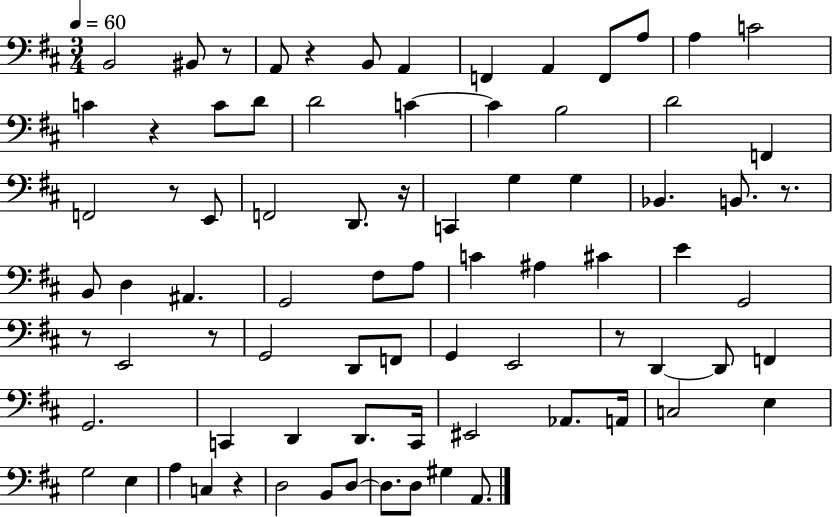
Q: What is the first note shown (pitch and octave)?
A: B2